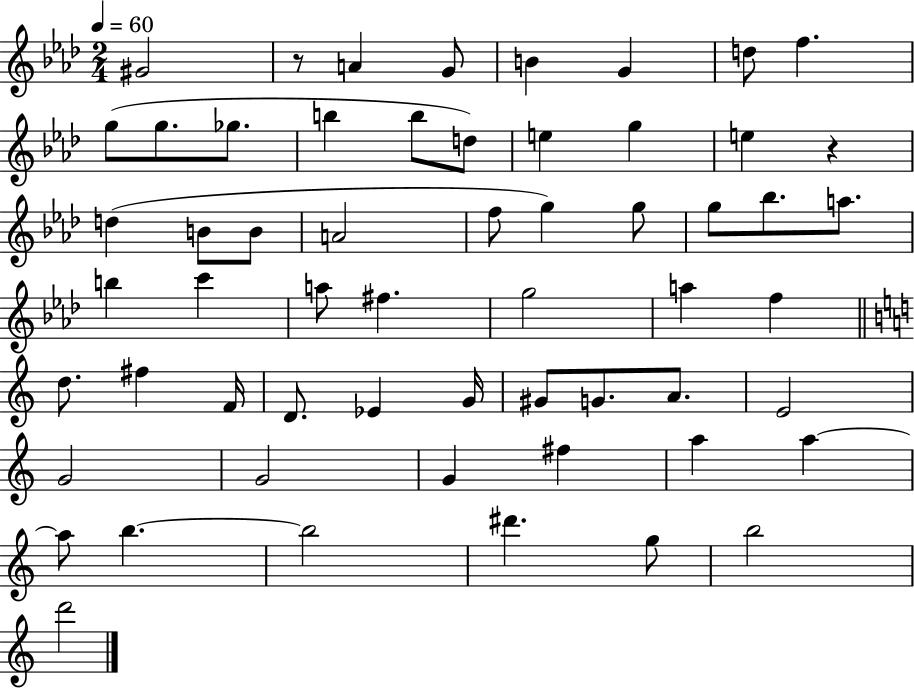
X:1
T:
M:2/4
L:1/8
Q:1/4=60
K:Ab
^G4 | z =A2 G | =B2 G2 | =d f3 |
(g g3/2 _g3/2 | =b2 =b =d) | =e2 g2 | =e2 z2 |
(=d2 =B =B | =A4 | f g2) g | g b3/2 =a3/2 |
=b2 c'2 | =a ^f3 | g4 | =a2 f2 ||
K:C
d3/2 ^f2 =F/2 | D3/2 _E2 G/2 | ^G =G3/2 A3/2 | E4 |
G4 | G4 | G2 ^f2 | a2 a2- |
a b3- | b4 | ^d'3 g | b4 |
d'4 |]